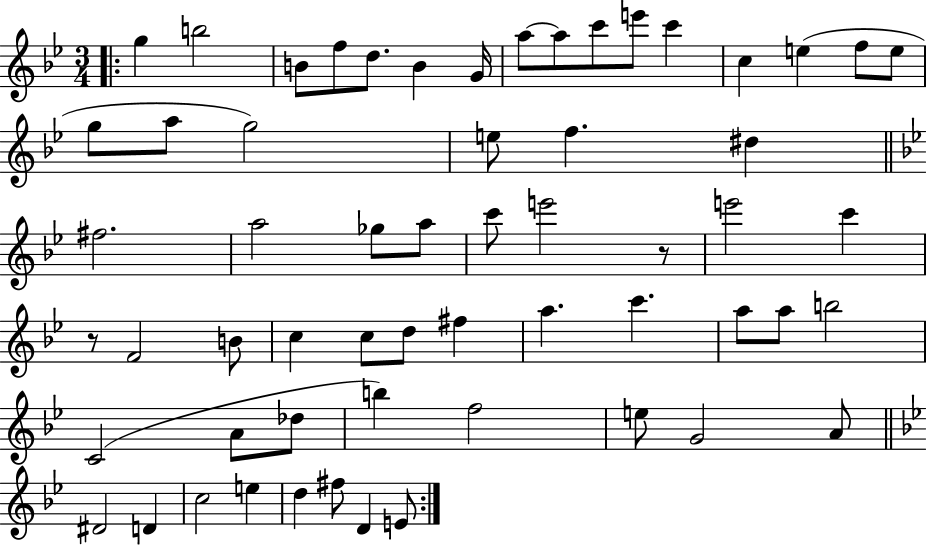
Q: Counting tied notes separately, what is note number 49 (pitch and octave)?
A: A4